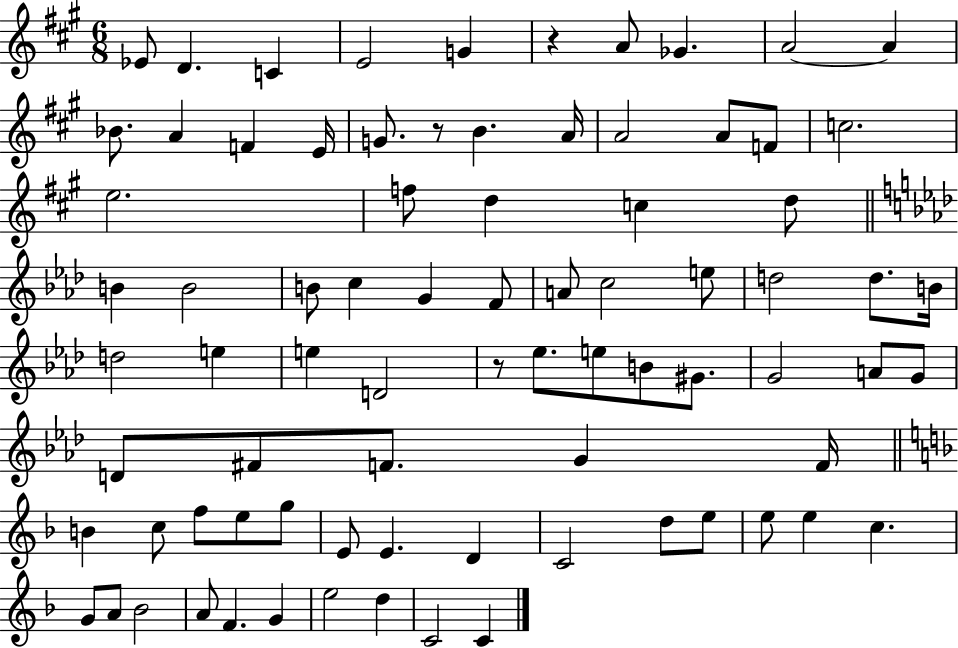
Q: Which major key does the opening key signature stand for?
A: A major